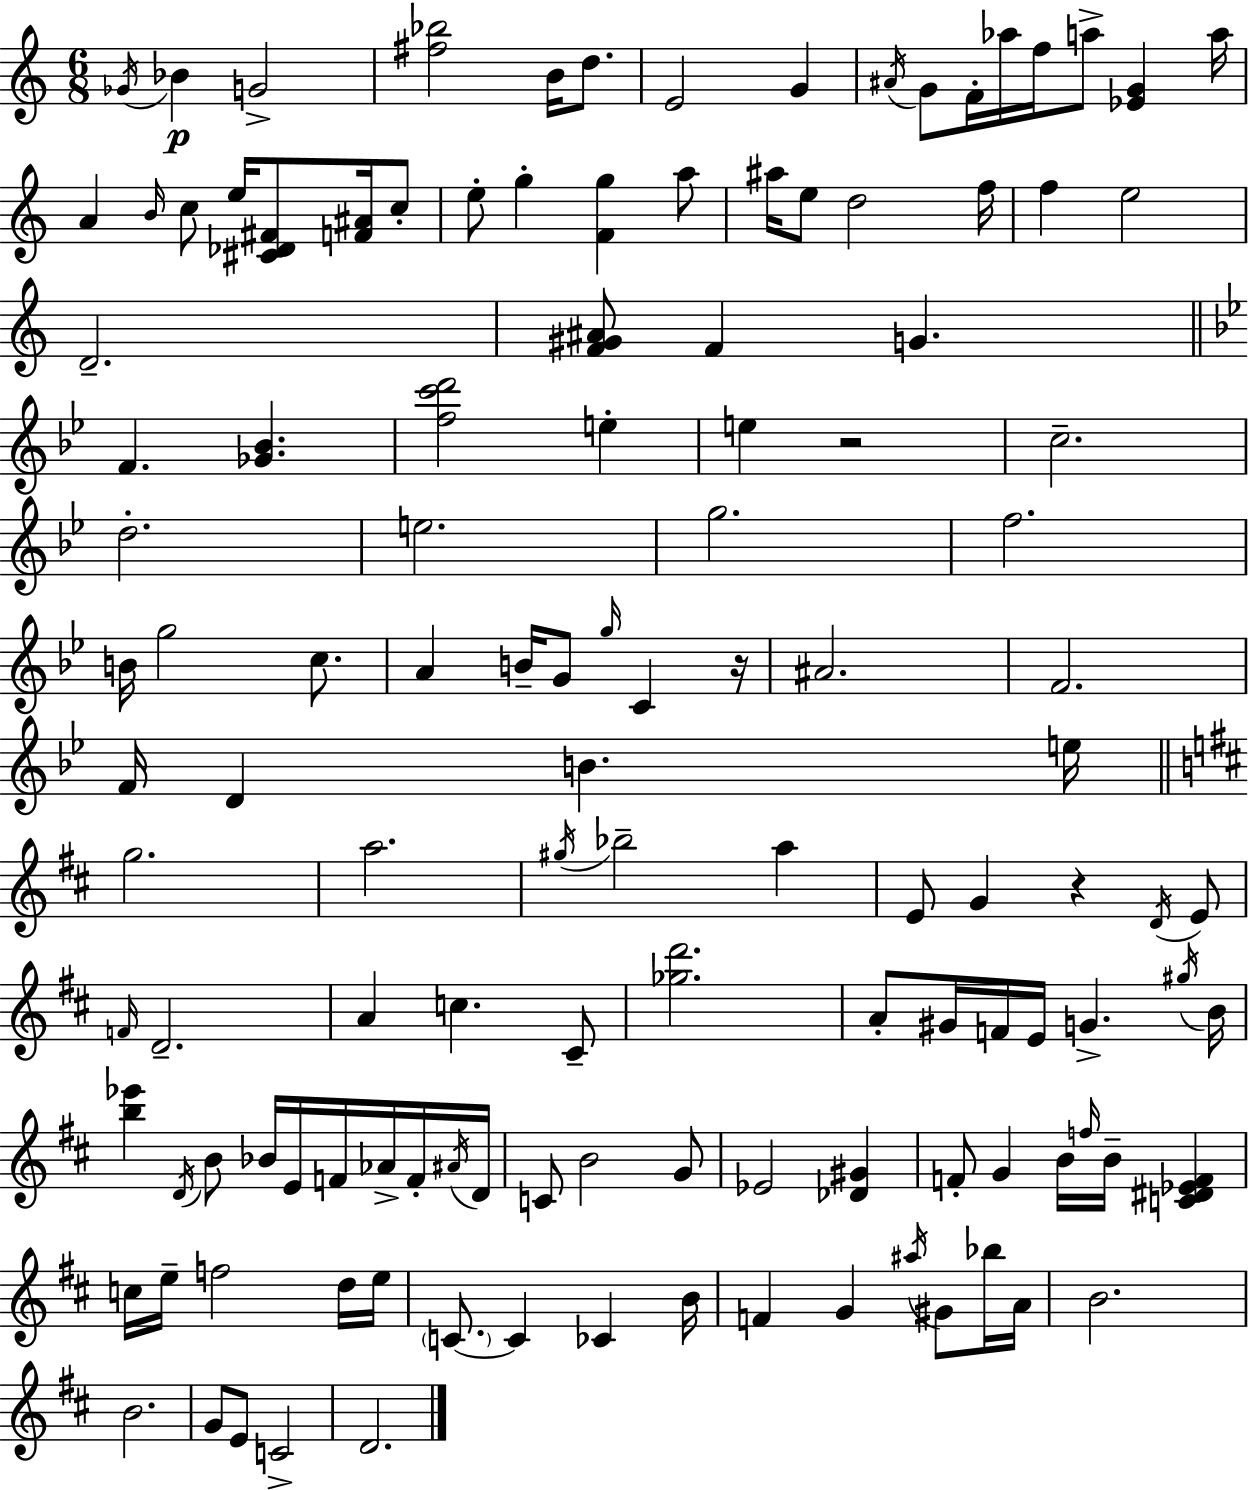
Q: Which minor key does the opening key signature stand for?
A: A minor